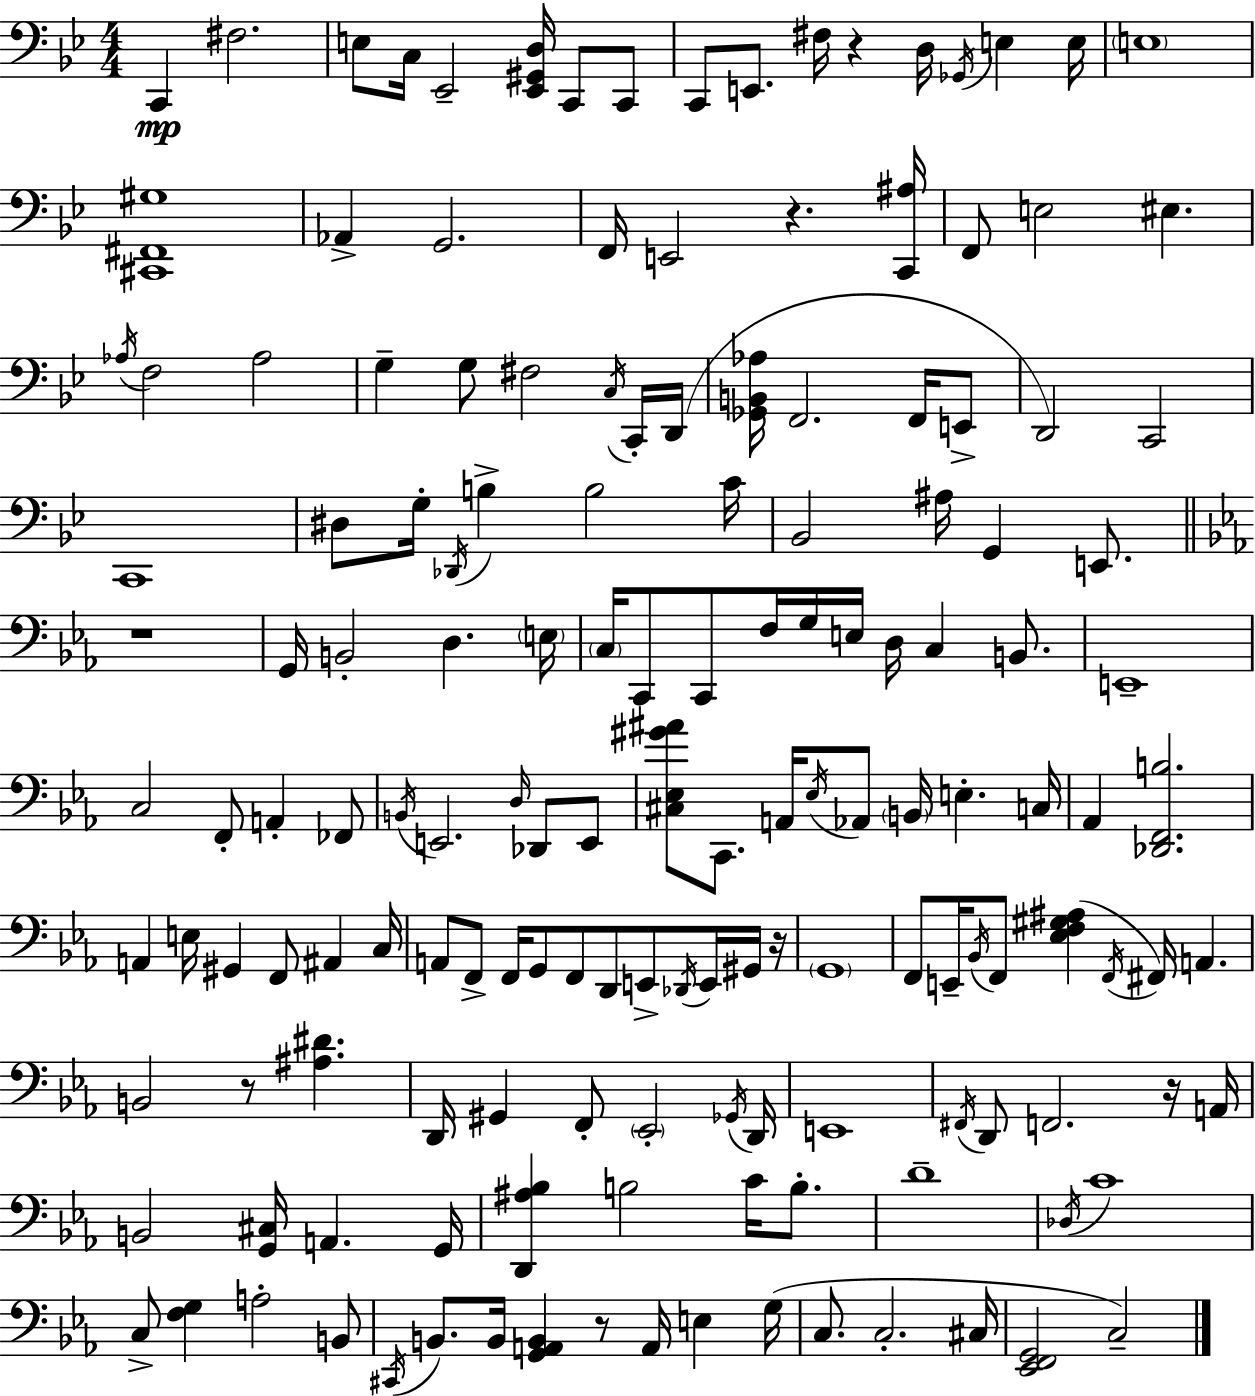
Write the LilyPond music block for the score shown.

{
  \clef bass
  \numericTimeSignature
  \time 4/4
  \key bes \major
  c,4\mp fis2. | e8 c16 ees,2-- <ees, gis, d>16 c,8 c,8 | c,8 e,8. fis16 r4 d16 \acciaccatura { ges,16 } e4 e16 | \parenthesize e1 | \break <cis, fis, gis>1 | aes,4-> g,2. | f,16 e,2 r4. <c, ais>16 | f,8 e2 eis4. | \break \acciaccatura { aes16 } f2 aes2 | g4-- g8 fis2 \acciaccatura { c16 } c,16-. d,16( | <ges, b, aes>16 f,2. f,16 e,8-> | d,2) c,2 | \break c,1 | dis8 g16-. \acciaccatura { des,16 } b4-> b2 c'16 | bes,2 ais16 g,4 e,8. | \bar "||" \break \key c \minor r1 | g,16 b,2-. d4. \parenthesize e16 | \parenthesize c16 c,8 c,8 f16 g16 e16 d16 c4 b,8. | e,1-- | \break c2 f,8-. a,4-. fes,8 | \acciaccatura { b,16 } e,2. \grace { d16 } des,8 e,8 | <cis ees gis' ais'>8 c,8. a,16 \acciaccatura { ees16 } aes,8 \parenthesize b,16 e4.-. c16 | aes,4 <des, f, b>2. | \break a,4 e16 gis,4 f,8 ais,4 c16 | a,8 f,8-> f,16 g,8 f,8 d,8 e,8-> \acciaccatura { des,16 } e,16 gis,16 r16 | \parenthesize g,1 | f,8 e,16-- \acciaccatura { bes,16 } f,8 <ees f gis ais>4( \acciaccatura { f,16 } fis,16) a,4. | \break b,2 r8 <ais dis'>4. | d,16 gis,4 f,8-. \parenthesize ees,2-. \acciaccatura { ges,16 } d,16 | e,1 | \acciaccatura { fis,16 } d,8 f,2. r16 a,16 | \break b,2 <g, cis>16 a,4. g,16 | <d, ais bes>4 b2 c'16 b8.-. | d'1-- | \acciaccatura { des16 } c'1 | \break c8-> <f g>4 a2-. b,8 | \acciaccatura { cis,16 } b,8. b,16 <g, a, b,>4 r8 a,16 e4 g16( | c8. c2.-. cis16 | <ees, f, g,>2 c2--) | \break \bar "|."
}